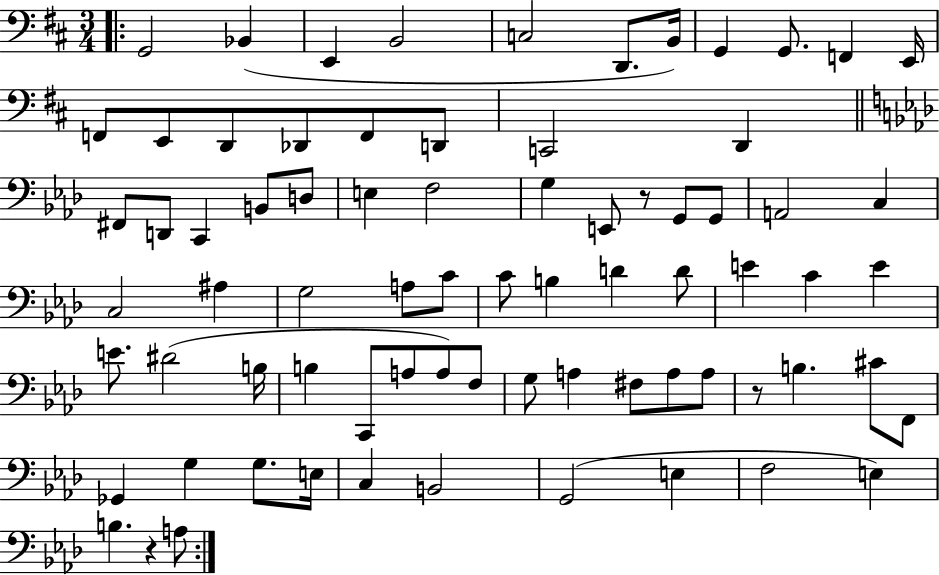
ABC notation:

X:1
T:
M:3/4
L:1/8
K:D clef=bass
|: G,,4 (_B,,2 | E,,2 B,,4 | =C,4 D,,3/2 B,,/2) | G,,2 G,,3/2 =F,,2 E,,/2 |
=F,, E,, D,, _D,, =F,, =D,, | =C,,4 D,,2 ||
K:Ab clef=bass
^F,, =D,, C,,2 =B,, =D, | =E,2 F,4 | G,2 =E,, z G,, G,, | =A,,4 C,2 |
C,4 ^A,2 | G,4 =A, C | C =B,2 =D2 =D | =E2 C2 =E2 |
=E3/2 (^D4 =B,/2 | =B,2 C,, =A, =A,) F, | G, =A,2 ^F, =A, =A, | z =B,3 ^C F,, |
_G,,2 =G,2 =G,3/2 =E,/2 | C,2 =B,,4 | (G,,4 =E,2 | F,4 =E,2) |
=B,3 z2 =A, :|